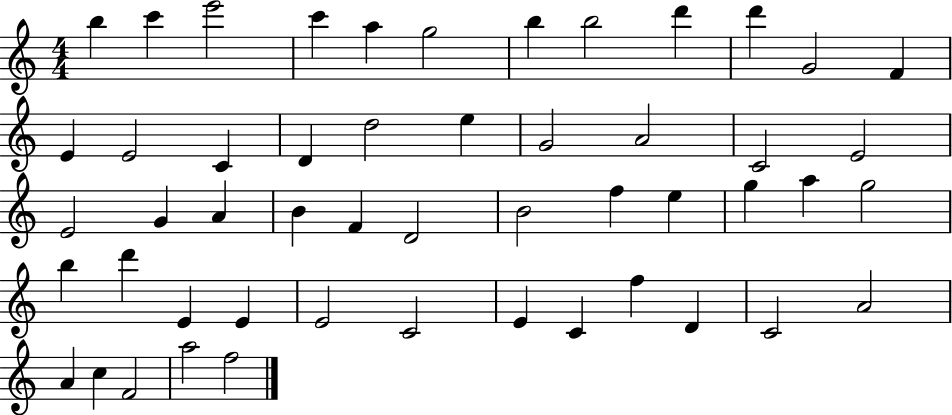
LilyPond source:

{
  \clef treble
  \numericTimeSignature
  \time 4/4
  \key c \major
  b''4 c'''4 e'''2 | c'''4 a''4 g''2 | b''4 b''2 d'''4 | d'''4 g'2 f'4 | \break e'4 e'2 c'4 | d'4 d''2 e''4 | g'2 a'2 | c'2 e'2 | \break e'2 g'4 a'4 | b'4 f'4 d'2 | b'2 f''4 e''4 | g''4 a''4 g''2 | \break b''4 d'''4 e'4 e'4 | e'2 c'2 | e'4 c'4 f''4 d'4 | c'2 a'2 | \break a'4 c''4 f'2 | a''2 f''2 | \bar "|."
}